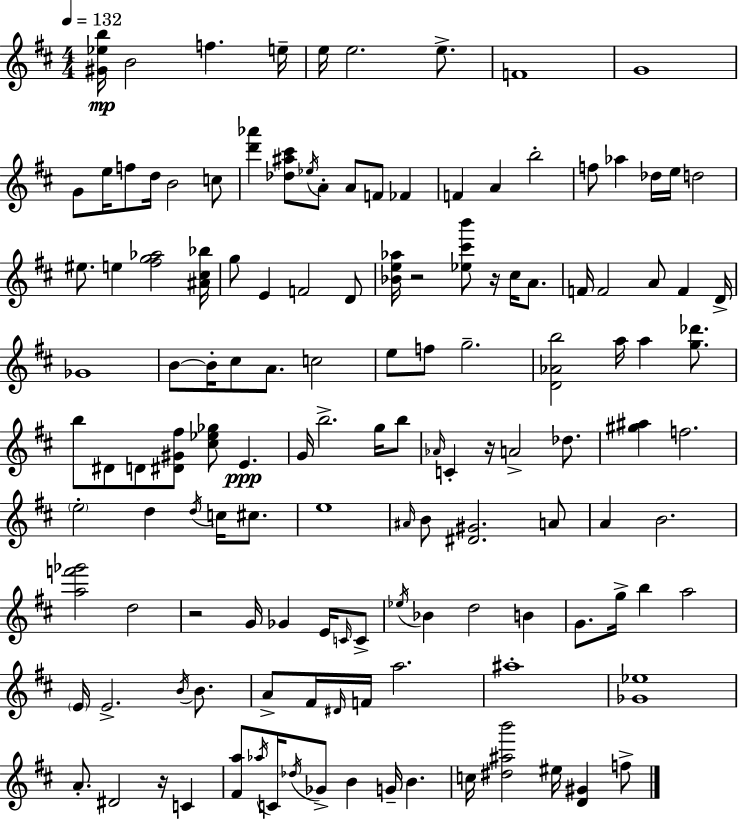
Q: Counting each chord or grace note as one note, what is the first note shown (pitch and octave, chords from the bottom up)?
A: [G#4,Eb5,B5]